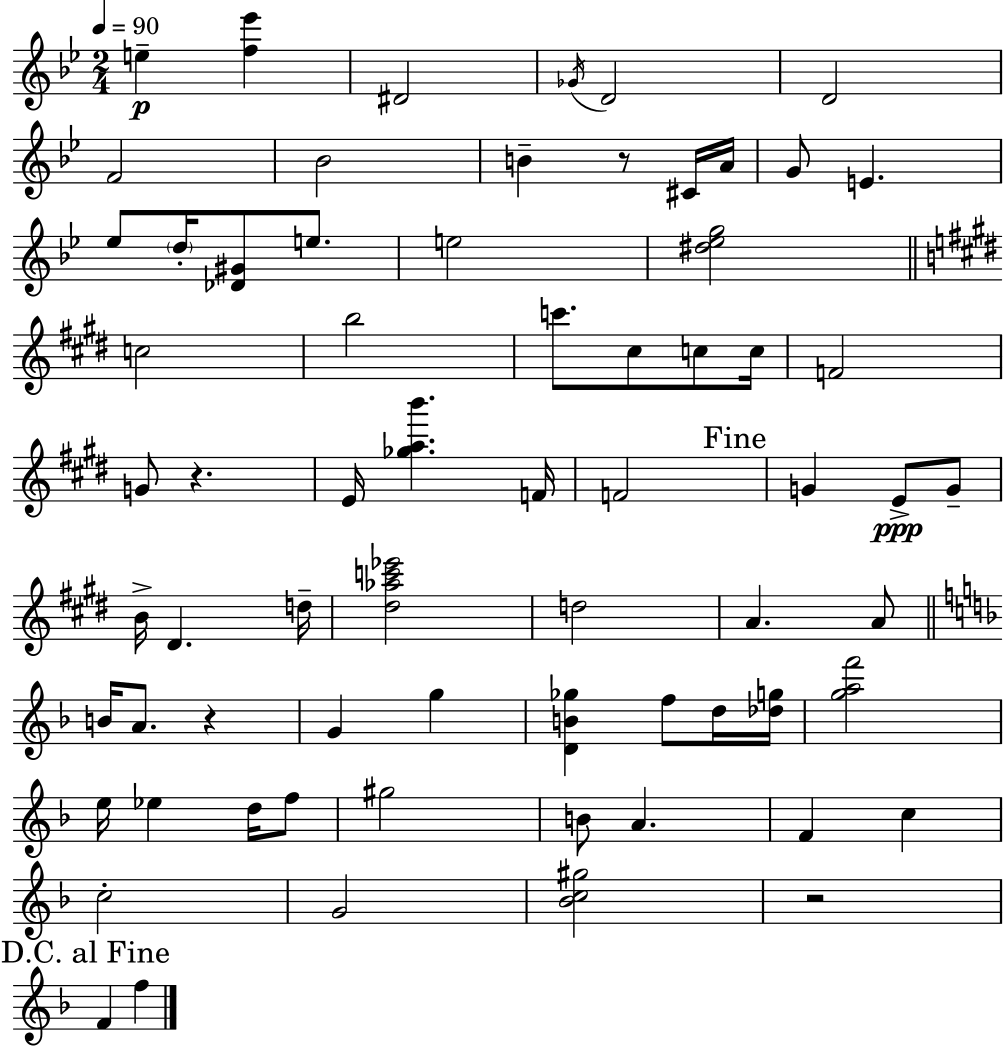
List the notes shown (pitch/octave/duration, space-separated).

E5/q [F5,Eb6]/q D#4/h {Gb4/s} D4/h D4/h F4/h Bb4/h B4/q R/e C#4/s A4/s G4/e E4/q. Eb5/e D5/s [Db4,G#4]/e E5/e. E5/h [D#5,Eb5,G5]/h C5/h B5/h C6/e. C#5/e C5/e C5/s F4/h G4/e R/q. E4/s [Gb5,A5,B6]/q. F4/s F4/h G4/q E4/e G4/e B4/s D#4/q. D5/s [D#5,Ab5,C6,Eb6]/h D5/h A4/q. A4/e B4/s A4/e. R/q G4/q G5/q [D4,B4,Gb5]/q F5/e D5/s [Db5,G5]/s [G5,A5,F6]/h E5/s Eb5/q D5/s F5/e G#5/h B4/e A4/q. F4/q C5/q C5/h G4/h [Bb4,C5,G#5]/h R/h F4/q F5/q